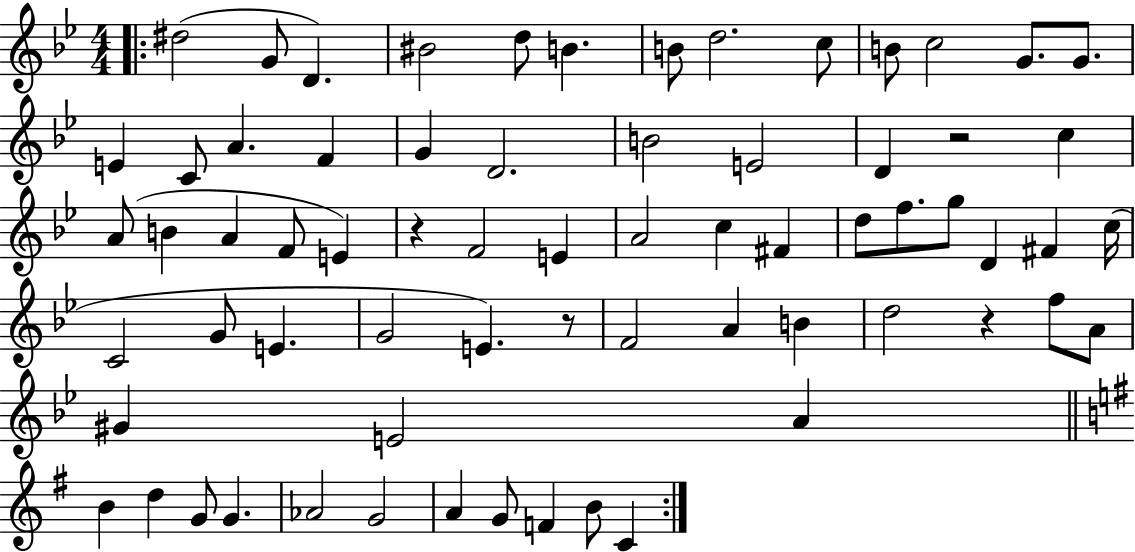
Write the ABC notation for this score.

X:1
T:
M:4/4
L:1/8
K:Bb
|: (^d4 G =D3) | ^B4 d =B3 | =B d6 c | =B c4 G3/2 G3/2 |
=E2 C A3 F2 | G2 D6 | =B4 =E4 | D2 z4 c2 |
(A =B2 A2 F =E2) | z2 F4 =E2 | A4 c2 ^F2 | d f3/2 g D2 ^F2 (c/2 |
C4 G =E3 | G4 =E3) z | F4 A2 =B2 | d4 z2 f A |
^G2 =E4 A2 ||
K:G
B2 d2 G G3 | _A4 G4 | A2 G =F2 B C2 :|